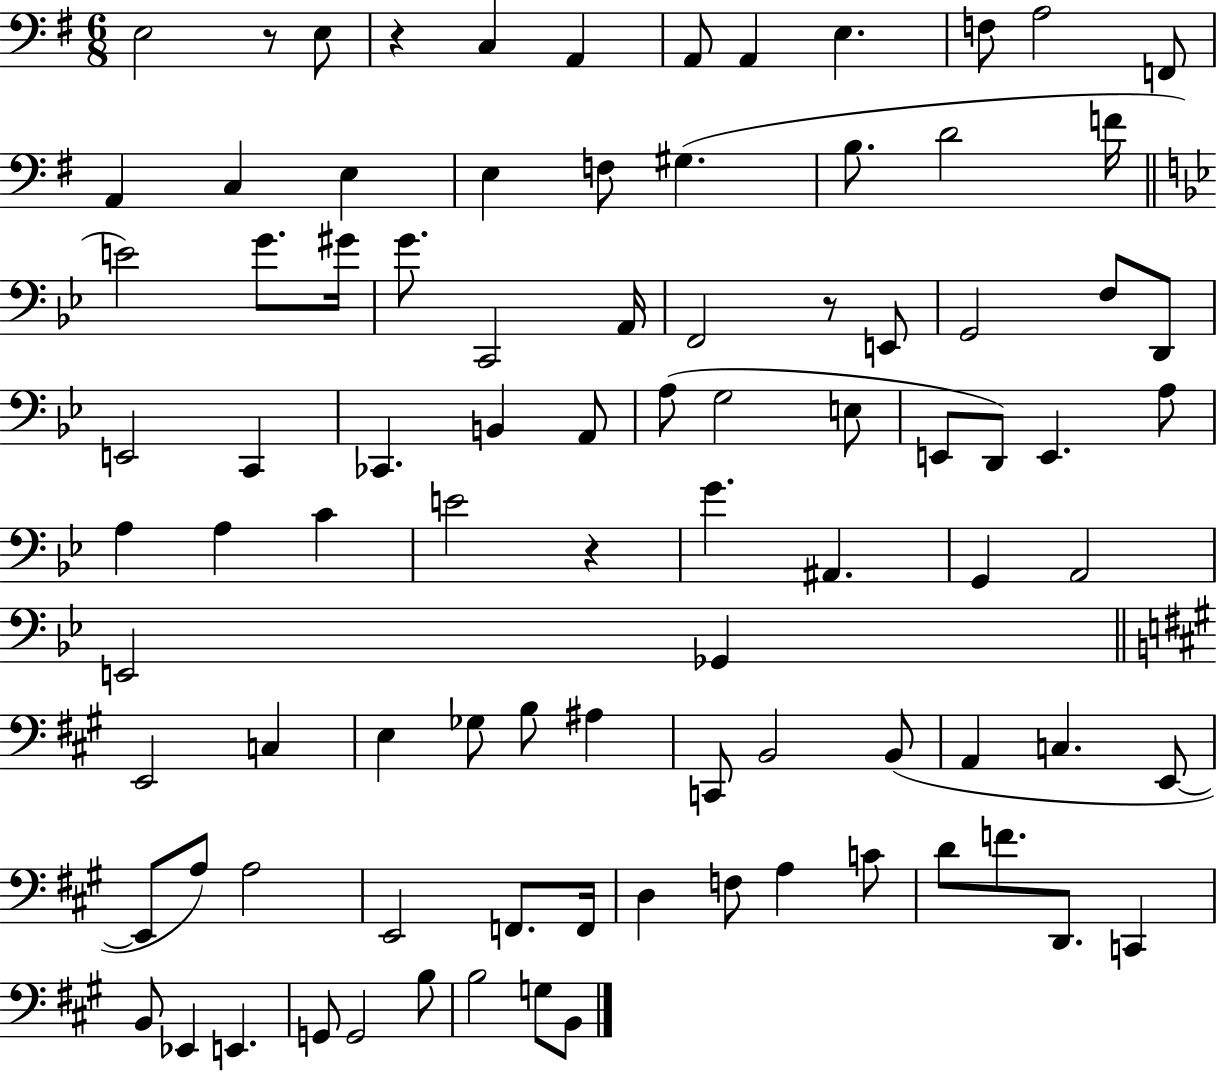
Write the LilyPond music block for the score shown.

{
  \clef bass
  \numericTimeSignature
  \time 6/8
  \key g \major
  e2 r8 e8 | r4 c4 a,4 | a,8 a,4 e4. | f8 a2 f,8 | \break a,4 c4 e4 | e4 f8 gis4.( | b8. d'2 f'16 | \bar "||" \break \key bes \major e'2) g'8. gis'16 | g'8. c,2 a,16 | f,2 r8 e,8 | g,2 f8 d,8 | \break e,2 c,4 | ces,4. b,4 a,8 | a8( g2 e8 | e,8 d,8) e,4. a8 | \break a4 a4 c'4 | e'2 r4 | g'4. ais,4. | g,4 a,2 | \break e,2 ges,4 | \bar "||" \break \key a \major e,2 c4 | e4 ges8 b8 ais4 | c,8 b,2 b,8( | a,4 c4. e,8~ | \break e,8 a8) a2 | e,2 f,8. f,16 | d4 f8 a4 c'8 | d'8 f'8. d,8. c,4 | \break b,8 ees,4 e,4. | g,8 g,2 b8 | b2 g8 b,8 | \bar "|."
}